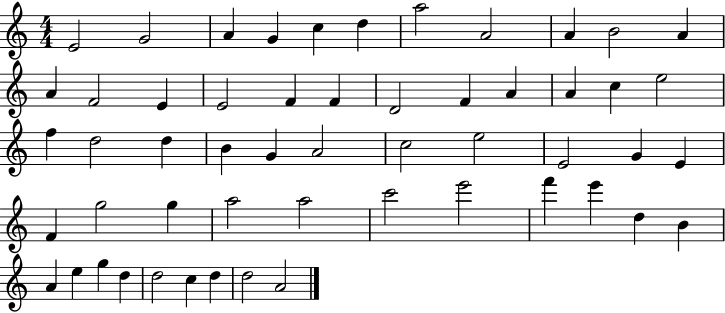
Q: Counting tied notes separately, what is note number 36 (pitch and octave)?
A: G5